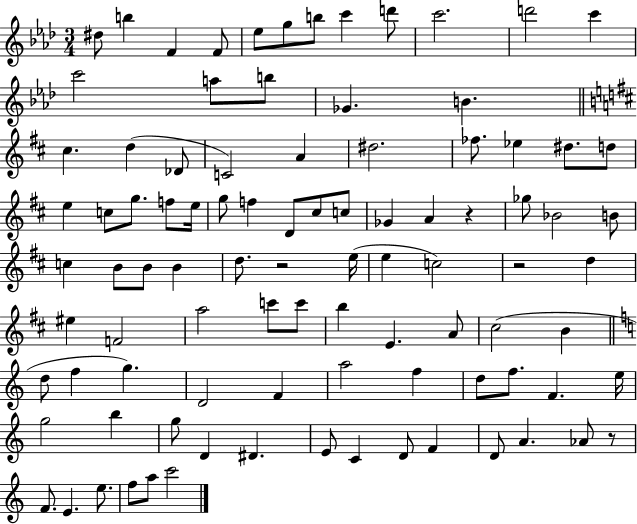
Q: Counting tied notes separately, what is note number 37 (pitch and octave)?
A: C5